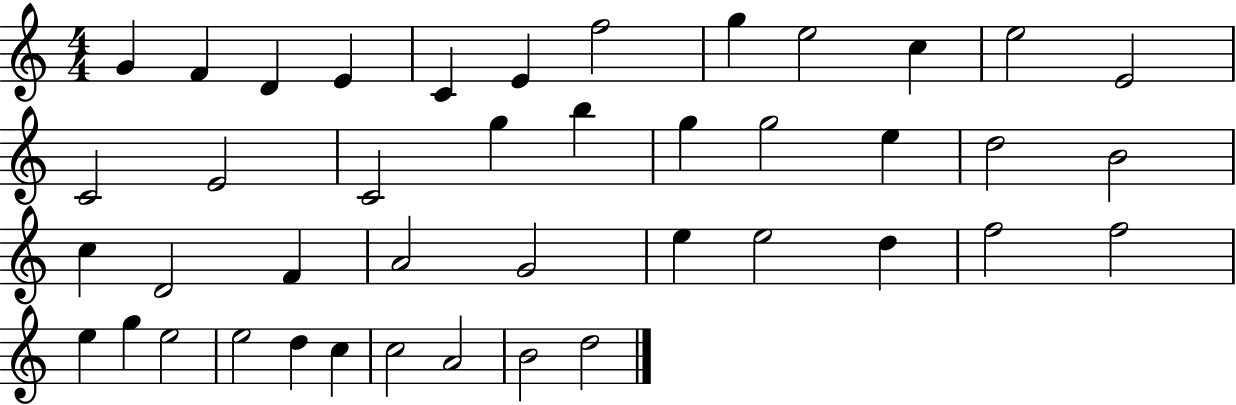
{
  \clef treble
  \numericTimeSignature
  \time 4/4
  \key c \major
  g'4 f'4 d'4 e'4 | c'4 e'4 f''2 | g''4 e''2 c''4 | e''2 e'2 | \break c'2 e'2 | c'2 g''4 b''4 | g''4 g''2 e''4 | d''2 b'2 | \break c''4 d'2 f'4 | a'2 g'2 | e''4 e''2 d''4 | f''2 f''2 | \break e''4 g''4 e''2 | e''2 d''4 c''4 | c''2 a'2 | b'2 d''2 | \break \bar "|."
}